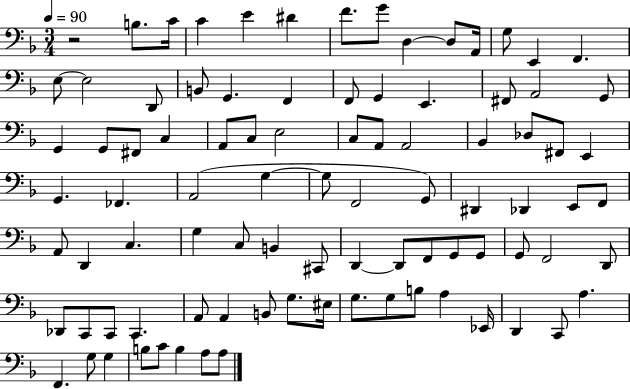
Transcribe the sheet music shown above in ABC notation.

X:1
T:
M:3/4
L:1/8
Q:1/4=90
K:F clef=bass
z4 =B,3/2 C/2 | C2 E2 ^D2 | F3/2 G D,2- D, A,,/2 | G, E,,2 F,,3 |
E,- E,4 D,, | =B,, G,,3 F,,2 | F,, G,,2 E,,3 | ^F,, A,,4 G,, |
G,,2 G,, ^F,, C,2 | A,, C, E,4 | C, A,, A,,4 | B,,2 _D, ^F,, E,,2 |
G,,3 _F,,3 | (A,,4 G,2- | G, F,,4 G,,) | ^D,,2 _D,,2 E,, F,, |
A,, D,,2 C,3 | G,2 C, =B,,2 ^C,, | D,,2- D,, F,, G,, G,, | G,, F,,4 D,, |
_D,, C,, C,, C,,3 | A,, A,,2 =B,, G,3/2 ^E,/2 | G,3/2 G, =B, A,2 _E,,/2 | D,,2 C,, A,3 |
F,,3 G, G,2 | =B, C =B,2 A, A, |]